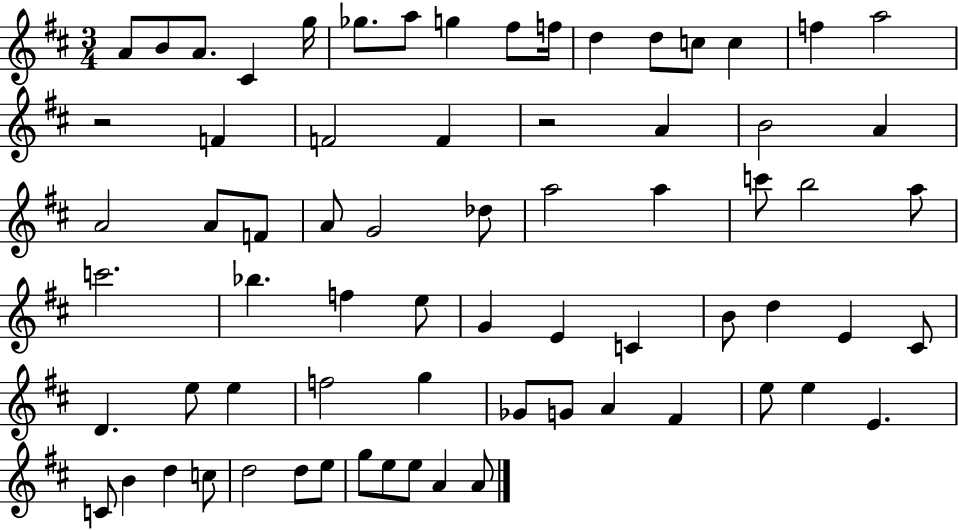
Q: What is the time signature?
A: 3/4